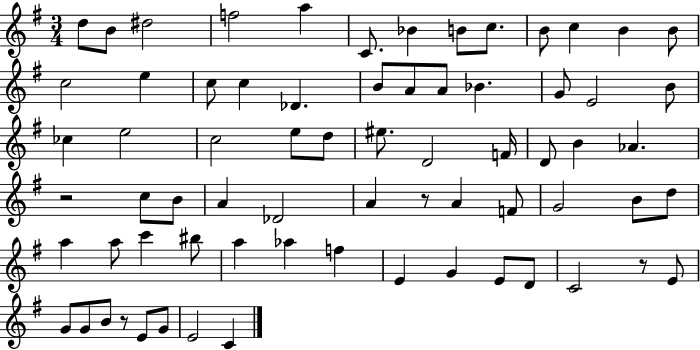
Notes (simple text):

D5/e B4/e D#5/h F5/h A5/q C4/e. Bb4/q B4/e C5/e. B4/e C5/q B4/q B4/e C5/h E5/q C5/e C5/q Db4/q. B4/e A4/e A4/e Bb4/q. G4/e E4/h B4/e Cb5/q E5/h C5/h E5/e D5/e E#5/e. D4/h F4/s D4/e B4/q Ab4/q. R/h C5/e B4/e A4/q Db4/h A4/q R/e A4/q F4/e G4/h B4/e D5/e A5/q A5/e C6/q B#5/e A5/q Ab5/q F5/q E4/q G4/q E4/e D4/e C4/h R/e E4/e G4/e G4/e B4/e R/e E4/e G4/e E4/h C4/q